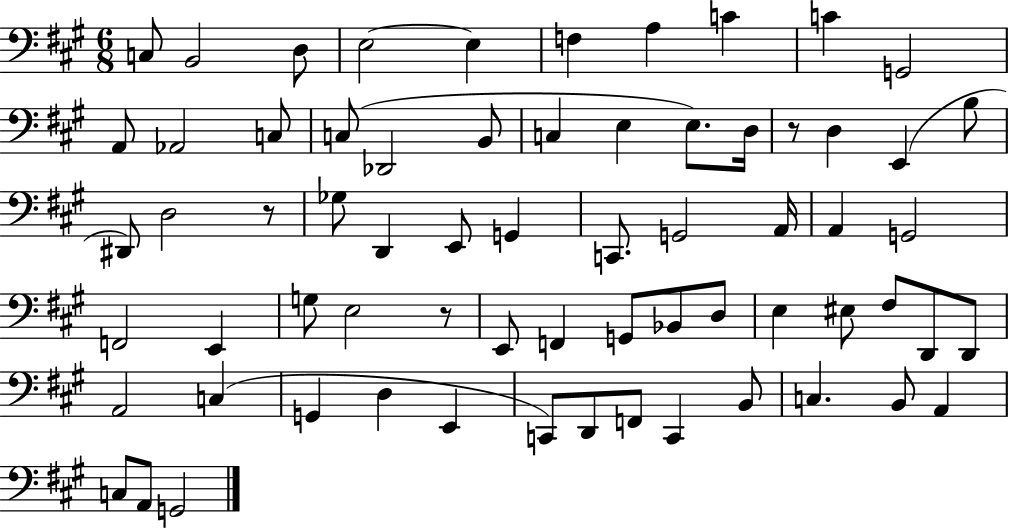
{
  \clef bass
  \numericTimeSignature
  \time 6/8
  \key a \major
  c8 b,2 d8 | e2~ e4 | f4 a4 c'4 | c'4 g,2 | \break a,8 aes,2 c8 | c8( des,2 b,8 | c4 e4 e8.) d16 | r8 d4 e,4( b8 | \break dis,8) d2 r8 | ges8 d,4 e,8 g,4 | c,8. g,2 a,16 | a,4 g,2 | \break f,2 e,4 | g8 e2 r8 | e,8 f,4 g,8 bes,8 d8 | e4 eis8 fis8 d,8 d,8 | \break a,2 c4( | g,4 d4 e,4 | c,8) d,8 f,8 c,4 b,8 | c4. b,8 a,4 | \break c8 a,8 g,2 | \bar "|."
}